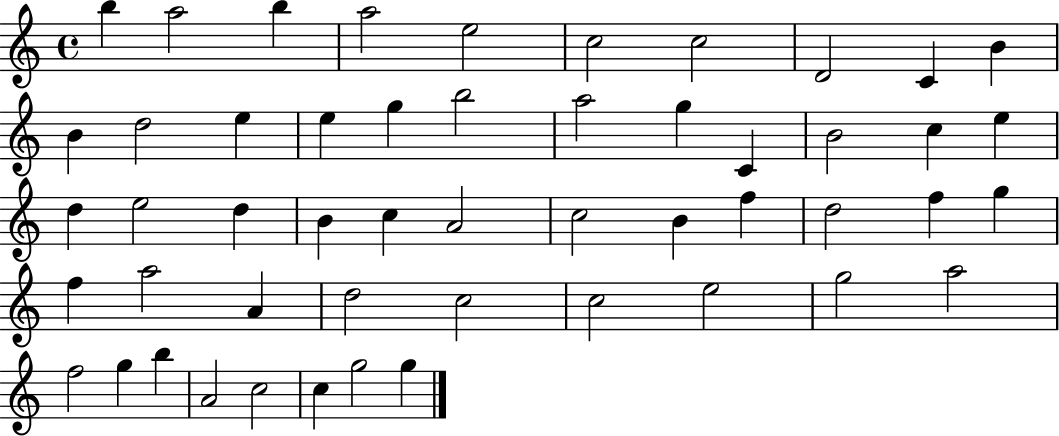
{
  \clef treble
  \time 4/4
  \defaultTimeSignature
  \key c \major
  b''4 a''2 b''4 | a''2 e''2 | c''2 c''2 | d'2 c'4 b'4 | \break b'4 d''2 e''4 | e''4 g''4 b''2 | a''2 g''4 c'4 | b'2 c''4 e''4 | \break d''4 e''2 d''4 | b'4 c''4 a'2 | c''2 b'4 f''4 | d''2 f''4 g''4 | \break f''4 a''2 a'4 | d''2 c''2 | c''2 e''2 | g''2 a''2 | \break f''2 g''4 b''4 | a'2 c''2 | c''4 g''2 g''4 | \bar "|."
}